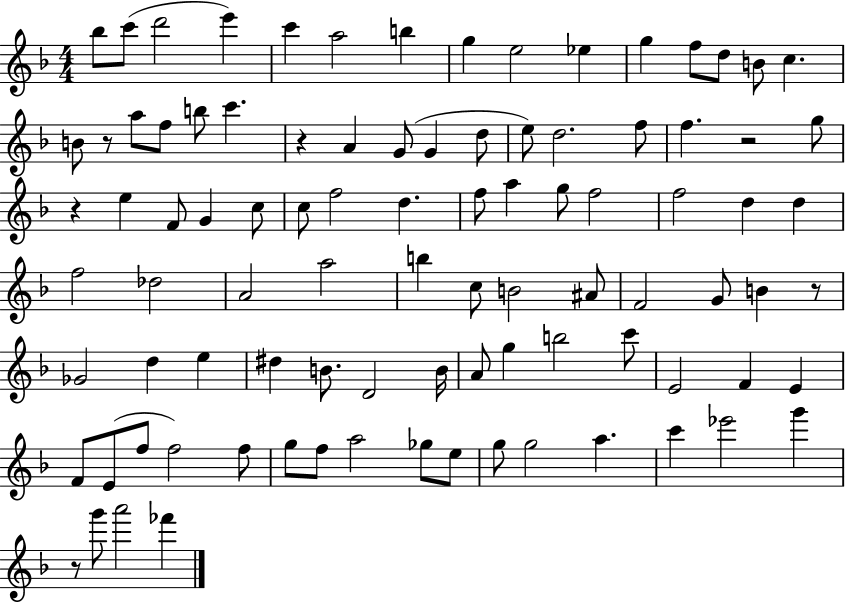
{
  \clef treble
  \numericTimeSignature
  \time 4/4
  \key f \major
  bes''8 c'''8( d'''2 e'''4) | c'''4 a''2 b''4 | g''4 e''2 ees''4 | g''4 f''8 d''8 b'8 c''4. | \break b'8 r8 a''8 f''8 b''8 c'''4. | r4 a'4 g'8( g'4 d''8 | e''8) d''2. f''8 | f''4. r2 g''8 | \break r4 e''4 f'8 g'4 c''8 | c''8 f''2 d''4. | f''8 a''4 g''8 f''2 | f''2 d''4 d''4 | \break f''2 des''2 | a'2 a''2 | b''4 c''8 b'2 ais'8 | f'2 g'8 b'4 r8 | \break ges'2 d''4 e''4 | dis''4 b'8. d'2 b'16 | a'8 g''4 b''2 c'''8 | e'2 f'4 e'4 | \break f'8 e'8( f''8 f''2) f''8 | g''8 f''8 a''2 ges''8 e''8 | g''8 g''2 a''4. | c'''4 ees'''2 g'''4 | \break r8 g'''8 a'''2 fes'''4 | \bar "|."
}